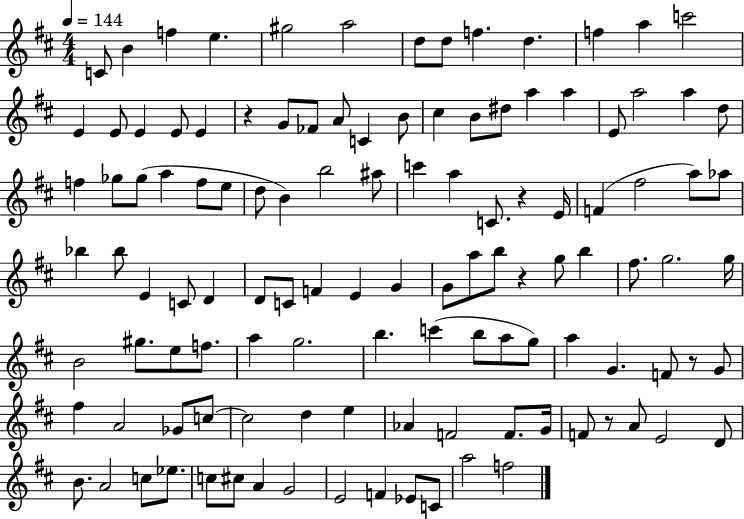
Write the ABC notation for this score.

X:1
T:
M:4/4
L:1/8
Q:1/4=144
K:D
=C B2 =f2 e3 | ^g4 a4 | d d =f3 d3 | =f2 a2 =c'4 |
E2 E E2 E E2 | z2 G _F A =C2 B | c2 B ^d a2 a2 | E a4 a2 d |
=f2 _g (_g a2 =f e | d B2) b4 ^a | =c'2 a2 =C3/2 z2 E/2 | (=F2 ^f4 a) _a |
_b2 _b E2 =C D2 | D =C =F2 E2 G2 | G a b z2 g b2 | f3/2 g6 g/2 |
B4 ^g3/2 e =f3/2 | a2 g6 | b3 (=c'2 b a g) | a2 G3 =F z G |
f2 A4 _G =c- | =c4 d2 e2 | _A2 =F4 =F3/2 G/2 | =F z A E4 D |
B3/2 A4 =c _e3/2 | =c ^c A2 G4 | E4 =F2 _E =C | a4 =f4 |]